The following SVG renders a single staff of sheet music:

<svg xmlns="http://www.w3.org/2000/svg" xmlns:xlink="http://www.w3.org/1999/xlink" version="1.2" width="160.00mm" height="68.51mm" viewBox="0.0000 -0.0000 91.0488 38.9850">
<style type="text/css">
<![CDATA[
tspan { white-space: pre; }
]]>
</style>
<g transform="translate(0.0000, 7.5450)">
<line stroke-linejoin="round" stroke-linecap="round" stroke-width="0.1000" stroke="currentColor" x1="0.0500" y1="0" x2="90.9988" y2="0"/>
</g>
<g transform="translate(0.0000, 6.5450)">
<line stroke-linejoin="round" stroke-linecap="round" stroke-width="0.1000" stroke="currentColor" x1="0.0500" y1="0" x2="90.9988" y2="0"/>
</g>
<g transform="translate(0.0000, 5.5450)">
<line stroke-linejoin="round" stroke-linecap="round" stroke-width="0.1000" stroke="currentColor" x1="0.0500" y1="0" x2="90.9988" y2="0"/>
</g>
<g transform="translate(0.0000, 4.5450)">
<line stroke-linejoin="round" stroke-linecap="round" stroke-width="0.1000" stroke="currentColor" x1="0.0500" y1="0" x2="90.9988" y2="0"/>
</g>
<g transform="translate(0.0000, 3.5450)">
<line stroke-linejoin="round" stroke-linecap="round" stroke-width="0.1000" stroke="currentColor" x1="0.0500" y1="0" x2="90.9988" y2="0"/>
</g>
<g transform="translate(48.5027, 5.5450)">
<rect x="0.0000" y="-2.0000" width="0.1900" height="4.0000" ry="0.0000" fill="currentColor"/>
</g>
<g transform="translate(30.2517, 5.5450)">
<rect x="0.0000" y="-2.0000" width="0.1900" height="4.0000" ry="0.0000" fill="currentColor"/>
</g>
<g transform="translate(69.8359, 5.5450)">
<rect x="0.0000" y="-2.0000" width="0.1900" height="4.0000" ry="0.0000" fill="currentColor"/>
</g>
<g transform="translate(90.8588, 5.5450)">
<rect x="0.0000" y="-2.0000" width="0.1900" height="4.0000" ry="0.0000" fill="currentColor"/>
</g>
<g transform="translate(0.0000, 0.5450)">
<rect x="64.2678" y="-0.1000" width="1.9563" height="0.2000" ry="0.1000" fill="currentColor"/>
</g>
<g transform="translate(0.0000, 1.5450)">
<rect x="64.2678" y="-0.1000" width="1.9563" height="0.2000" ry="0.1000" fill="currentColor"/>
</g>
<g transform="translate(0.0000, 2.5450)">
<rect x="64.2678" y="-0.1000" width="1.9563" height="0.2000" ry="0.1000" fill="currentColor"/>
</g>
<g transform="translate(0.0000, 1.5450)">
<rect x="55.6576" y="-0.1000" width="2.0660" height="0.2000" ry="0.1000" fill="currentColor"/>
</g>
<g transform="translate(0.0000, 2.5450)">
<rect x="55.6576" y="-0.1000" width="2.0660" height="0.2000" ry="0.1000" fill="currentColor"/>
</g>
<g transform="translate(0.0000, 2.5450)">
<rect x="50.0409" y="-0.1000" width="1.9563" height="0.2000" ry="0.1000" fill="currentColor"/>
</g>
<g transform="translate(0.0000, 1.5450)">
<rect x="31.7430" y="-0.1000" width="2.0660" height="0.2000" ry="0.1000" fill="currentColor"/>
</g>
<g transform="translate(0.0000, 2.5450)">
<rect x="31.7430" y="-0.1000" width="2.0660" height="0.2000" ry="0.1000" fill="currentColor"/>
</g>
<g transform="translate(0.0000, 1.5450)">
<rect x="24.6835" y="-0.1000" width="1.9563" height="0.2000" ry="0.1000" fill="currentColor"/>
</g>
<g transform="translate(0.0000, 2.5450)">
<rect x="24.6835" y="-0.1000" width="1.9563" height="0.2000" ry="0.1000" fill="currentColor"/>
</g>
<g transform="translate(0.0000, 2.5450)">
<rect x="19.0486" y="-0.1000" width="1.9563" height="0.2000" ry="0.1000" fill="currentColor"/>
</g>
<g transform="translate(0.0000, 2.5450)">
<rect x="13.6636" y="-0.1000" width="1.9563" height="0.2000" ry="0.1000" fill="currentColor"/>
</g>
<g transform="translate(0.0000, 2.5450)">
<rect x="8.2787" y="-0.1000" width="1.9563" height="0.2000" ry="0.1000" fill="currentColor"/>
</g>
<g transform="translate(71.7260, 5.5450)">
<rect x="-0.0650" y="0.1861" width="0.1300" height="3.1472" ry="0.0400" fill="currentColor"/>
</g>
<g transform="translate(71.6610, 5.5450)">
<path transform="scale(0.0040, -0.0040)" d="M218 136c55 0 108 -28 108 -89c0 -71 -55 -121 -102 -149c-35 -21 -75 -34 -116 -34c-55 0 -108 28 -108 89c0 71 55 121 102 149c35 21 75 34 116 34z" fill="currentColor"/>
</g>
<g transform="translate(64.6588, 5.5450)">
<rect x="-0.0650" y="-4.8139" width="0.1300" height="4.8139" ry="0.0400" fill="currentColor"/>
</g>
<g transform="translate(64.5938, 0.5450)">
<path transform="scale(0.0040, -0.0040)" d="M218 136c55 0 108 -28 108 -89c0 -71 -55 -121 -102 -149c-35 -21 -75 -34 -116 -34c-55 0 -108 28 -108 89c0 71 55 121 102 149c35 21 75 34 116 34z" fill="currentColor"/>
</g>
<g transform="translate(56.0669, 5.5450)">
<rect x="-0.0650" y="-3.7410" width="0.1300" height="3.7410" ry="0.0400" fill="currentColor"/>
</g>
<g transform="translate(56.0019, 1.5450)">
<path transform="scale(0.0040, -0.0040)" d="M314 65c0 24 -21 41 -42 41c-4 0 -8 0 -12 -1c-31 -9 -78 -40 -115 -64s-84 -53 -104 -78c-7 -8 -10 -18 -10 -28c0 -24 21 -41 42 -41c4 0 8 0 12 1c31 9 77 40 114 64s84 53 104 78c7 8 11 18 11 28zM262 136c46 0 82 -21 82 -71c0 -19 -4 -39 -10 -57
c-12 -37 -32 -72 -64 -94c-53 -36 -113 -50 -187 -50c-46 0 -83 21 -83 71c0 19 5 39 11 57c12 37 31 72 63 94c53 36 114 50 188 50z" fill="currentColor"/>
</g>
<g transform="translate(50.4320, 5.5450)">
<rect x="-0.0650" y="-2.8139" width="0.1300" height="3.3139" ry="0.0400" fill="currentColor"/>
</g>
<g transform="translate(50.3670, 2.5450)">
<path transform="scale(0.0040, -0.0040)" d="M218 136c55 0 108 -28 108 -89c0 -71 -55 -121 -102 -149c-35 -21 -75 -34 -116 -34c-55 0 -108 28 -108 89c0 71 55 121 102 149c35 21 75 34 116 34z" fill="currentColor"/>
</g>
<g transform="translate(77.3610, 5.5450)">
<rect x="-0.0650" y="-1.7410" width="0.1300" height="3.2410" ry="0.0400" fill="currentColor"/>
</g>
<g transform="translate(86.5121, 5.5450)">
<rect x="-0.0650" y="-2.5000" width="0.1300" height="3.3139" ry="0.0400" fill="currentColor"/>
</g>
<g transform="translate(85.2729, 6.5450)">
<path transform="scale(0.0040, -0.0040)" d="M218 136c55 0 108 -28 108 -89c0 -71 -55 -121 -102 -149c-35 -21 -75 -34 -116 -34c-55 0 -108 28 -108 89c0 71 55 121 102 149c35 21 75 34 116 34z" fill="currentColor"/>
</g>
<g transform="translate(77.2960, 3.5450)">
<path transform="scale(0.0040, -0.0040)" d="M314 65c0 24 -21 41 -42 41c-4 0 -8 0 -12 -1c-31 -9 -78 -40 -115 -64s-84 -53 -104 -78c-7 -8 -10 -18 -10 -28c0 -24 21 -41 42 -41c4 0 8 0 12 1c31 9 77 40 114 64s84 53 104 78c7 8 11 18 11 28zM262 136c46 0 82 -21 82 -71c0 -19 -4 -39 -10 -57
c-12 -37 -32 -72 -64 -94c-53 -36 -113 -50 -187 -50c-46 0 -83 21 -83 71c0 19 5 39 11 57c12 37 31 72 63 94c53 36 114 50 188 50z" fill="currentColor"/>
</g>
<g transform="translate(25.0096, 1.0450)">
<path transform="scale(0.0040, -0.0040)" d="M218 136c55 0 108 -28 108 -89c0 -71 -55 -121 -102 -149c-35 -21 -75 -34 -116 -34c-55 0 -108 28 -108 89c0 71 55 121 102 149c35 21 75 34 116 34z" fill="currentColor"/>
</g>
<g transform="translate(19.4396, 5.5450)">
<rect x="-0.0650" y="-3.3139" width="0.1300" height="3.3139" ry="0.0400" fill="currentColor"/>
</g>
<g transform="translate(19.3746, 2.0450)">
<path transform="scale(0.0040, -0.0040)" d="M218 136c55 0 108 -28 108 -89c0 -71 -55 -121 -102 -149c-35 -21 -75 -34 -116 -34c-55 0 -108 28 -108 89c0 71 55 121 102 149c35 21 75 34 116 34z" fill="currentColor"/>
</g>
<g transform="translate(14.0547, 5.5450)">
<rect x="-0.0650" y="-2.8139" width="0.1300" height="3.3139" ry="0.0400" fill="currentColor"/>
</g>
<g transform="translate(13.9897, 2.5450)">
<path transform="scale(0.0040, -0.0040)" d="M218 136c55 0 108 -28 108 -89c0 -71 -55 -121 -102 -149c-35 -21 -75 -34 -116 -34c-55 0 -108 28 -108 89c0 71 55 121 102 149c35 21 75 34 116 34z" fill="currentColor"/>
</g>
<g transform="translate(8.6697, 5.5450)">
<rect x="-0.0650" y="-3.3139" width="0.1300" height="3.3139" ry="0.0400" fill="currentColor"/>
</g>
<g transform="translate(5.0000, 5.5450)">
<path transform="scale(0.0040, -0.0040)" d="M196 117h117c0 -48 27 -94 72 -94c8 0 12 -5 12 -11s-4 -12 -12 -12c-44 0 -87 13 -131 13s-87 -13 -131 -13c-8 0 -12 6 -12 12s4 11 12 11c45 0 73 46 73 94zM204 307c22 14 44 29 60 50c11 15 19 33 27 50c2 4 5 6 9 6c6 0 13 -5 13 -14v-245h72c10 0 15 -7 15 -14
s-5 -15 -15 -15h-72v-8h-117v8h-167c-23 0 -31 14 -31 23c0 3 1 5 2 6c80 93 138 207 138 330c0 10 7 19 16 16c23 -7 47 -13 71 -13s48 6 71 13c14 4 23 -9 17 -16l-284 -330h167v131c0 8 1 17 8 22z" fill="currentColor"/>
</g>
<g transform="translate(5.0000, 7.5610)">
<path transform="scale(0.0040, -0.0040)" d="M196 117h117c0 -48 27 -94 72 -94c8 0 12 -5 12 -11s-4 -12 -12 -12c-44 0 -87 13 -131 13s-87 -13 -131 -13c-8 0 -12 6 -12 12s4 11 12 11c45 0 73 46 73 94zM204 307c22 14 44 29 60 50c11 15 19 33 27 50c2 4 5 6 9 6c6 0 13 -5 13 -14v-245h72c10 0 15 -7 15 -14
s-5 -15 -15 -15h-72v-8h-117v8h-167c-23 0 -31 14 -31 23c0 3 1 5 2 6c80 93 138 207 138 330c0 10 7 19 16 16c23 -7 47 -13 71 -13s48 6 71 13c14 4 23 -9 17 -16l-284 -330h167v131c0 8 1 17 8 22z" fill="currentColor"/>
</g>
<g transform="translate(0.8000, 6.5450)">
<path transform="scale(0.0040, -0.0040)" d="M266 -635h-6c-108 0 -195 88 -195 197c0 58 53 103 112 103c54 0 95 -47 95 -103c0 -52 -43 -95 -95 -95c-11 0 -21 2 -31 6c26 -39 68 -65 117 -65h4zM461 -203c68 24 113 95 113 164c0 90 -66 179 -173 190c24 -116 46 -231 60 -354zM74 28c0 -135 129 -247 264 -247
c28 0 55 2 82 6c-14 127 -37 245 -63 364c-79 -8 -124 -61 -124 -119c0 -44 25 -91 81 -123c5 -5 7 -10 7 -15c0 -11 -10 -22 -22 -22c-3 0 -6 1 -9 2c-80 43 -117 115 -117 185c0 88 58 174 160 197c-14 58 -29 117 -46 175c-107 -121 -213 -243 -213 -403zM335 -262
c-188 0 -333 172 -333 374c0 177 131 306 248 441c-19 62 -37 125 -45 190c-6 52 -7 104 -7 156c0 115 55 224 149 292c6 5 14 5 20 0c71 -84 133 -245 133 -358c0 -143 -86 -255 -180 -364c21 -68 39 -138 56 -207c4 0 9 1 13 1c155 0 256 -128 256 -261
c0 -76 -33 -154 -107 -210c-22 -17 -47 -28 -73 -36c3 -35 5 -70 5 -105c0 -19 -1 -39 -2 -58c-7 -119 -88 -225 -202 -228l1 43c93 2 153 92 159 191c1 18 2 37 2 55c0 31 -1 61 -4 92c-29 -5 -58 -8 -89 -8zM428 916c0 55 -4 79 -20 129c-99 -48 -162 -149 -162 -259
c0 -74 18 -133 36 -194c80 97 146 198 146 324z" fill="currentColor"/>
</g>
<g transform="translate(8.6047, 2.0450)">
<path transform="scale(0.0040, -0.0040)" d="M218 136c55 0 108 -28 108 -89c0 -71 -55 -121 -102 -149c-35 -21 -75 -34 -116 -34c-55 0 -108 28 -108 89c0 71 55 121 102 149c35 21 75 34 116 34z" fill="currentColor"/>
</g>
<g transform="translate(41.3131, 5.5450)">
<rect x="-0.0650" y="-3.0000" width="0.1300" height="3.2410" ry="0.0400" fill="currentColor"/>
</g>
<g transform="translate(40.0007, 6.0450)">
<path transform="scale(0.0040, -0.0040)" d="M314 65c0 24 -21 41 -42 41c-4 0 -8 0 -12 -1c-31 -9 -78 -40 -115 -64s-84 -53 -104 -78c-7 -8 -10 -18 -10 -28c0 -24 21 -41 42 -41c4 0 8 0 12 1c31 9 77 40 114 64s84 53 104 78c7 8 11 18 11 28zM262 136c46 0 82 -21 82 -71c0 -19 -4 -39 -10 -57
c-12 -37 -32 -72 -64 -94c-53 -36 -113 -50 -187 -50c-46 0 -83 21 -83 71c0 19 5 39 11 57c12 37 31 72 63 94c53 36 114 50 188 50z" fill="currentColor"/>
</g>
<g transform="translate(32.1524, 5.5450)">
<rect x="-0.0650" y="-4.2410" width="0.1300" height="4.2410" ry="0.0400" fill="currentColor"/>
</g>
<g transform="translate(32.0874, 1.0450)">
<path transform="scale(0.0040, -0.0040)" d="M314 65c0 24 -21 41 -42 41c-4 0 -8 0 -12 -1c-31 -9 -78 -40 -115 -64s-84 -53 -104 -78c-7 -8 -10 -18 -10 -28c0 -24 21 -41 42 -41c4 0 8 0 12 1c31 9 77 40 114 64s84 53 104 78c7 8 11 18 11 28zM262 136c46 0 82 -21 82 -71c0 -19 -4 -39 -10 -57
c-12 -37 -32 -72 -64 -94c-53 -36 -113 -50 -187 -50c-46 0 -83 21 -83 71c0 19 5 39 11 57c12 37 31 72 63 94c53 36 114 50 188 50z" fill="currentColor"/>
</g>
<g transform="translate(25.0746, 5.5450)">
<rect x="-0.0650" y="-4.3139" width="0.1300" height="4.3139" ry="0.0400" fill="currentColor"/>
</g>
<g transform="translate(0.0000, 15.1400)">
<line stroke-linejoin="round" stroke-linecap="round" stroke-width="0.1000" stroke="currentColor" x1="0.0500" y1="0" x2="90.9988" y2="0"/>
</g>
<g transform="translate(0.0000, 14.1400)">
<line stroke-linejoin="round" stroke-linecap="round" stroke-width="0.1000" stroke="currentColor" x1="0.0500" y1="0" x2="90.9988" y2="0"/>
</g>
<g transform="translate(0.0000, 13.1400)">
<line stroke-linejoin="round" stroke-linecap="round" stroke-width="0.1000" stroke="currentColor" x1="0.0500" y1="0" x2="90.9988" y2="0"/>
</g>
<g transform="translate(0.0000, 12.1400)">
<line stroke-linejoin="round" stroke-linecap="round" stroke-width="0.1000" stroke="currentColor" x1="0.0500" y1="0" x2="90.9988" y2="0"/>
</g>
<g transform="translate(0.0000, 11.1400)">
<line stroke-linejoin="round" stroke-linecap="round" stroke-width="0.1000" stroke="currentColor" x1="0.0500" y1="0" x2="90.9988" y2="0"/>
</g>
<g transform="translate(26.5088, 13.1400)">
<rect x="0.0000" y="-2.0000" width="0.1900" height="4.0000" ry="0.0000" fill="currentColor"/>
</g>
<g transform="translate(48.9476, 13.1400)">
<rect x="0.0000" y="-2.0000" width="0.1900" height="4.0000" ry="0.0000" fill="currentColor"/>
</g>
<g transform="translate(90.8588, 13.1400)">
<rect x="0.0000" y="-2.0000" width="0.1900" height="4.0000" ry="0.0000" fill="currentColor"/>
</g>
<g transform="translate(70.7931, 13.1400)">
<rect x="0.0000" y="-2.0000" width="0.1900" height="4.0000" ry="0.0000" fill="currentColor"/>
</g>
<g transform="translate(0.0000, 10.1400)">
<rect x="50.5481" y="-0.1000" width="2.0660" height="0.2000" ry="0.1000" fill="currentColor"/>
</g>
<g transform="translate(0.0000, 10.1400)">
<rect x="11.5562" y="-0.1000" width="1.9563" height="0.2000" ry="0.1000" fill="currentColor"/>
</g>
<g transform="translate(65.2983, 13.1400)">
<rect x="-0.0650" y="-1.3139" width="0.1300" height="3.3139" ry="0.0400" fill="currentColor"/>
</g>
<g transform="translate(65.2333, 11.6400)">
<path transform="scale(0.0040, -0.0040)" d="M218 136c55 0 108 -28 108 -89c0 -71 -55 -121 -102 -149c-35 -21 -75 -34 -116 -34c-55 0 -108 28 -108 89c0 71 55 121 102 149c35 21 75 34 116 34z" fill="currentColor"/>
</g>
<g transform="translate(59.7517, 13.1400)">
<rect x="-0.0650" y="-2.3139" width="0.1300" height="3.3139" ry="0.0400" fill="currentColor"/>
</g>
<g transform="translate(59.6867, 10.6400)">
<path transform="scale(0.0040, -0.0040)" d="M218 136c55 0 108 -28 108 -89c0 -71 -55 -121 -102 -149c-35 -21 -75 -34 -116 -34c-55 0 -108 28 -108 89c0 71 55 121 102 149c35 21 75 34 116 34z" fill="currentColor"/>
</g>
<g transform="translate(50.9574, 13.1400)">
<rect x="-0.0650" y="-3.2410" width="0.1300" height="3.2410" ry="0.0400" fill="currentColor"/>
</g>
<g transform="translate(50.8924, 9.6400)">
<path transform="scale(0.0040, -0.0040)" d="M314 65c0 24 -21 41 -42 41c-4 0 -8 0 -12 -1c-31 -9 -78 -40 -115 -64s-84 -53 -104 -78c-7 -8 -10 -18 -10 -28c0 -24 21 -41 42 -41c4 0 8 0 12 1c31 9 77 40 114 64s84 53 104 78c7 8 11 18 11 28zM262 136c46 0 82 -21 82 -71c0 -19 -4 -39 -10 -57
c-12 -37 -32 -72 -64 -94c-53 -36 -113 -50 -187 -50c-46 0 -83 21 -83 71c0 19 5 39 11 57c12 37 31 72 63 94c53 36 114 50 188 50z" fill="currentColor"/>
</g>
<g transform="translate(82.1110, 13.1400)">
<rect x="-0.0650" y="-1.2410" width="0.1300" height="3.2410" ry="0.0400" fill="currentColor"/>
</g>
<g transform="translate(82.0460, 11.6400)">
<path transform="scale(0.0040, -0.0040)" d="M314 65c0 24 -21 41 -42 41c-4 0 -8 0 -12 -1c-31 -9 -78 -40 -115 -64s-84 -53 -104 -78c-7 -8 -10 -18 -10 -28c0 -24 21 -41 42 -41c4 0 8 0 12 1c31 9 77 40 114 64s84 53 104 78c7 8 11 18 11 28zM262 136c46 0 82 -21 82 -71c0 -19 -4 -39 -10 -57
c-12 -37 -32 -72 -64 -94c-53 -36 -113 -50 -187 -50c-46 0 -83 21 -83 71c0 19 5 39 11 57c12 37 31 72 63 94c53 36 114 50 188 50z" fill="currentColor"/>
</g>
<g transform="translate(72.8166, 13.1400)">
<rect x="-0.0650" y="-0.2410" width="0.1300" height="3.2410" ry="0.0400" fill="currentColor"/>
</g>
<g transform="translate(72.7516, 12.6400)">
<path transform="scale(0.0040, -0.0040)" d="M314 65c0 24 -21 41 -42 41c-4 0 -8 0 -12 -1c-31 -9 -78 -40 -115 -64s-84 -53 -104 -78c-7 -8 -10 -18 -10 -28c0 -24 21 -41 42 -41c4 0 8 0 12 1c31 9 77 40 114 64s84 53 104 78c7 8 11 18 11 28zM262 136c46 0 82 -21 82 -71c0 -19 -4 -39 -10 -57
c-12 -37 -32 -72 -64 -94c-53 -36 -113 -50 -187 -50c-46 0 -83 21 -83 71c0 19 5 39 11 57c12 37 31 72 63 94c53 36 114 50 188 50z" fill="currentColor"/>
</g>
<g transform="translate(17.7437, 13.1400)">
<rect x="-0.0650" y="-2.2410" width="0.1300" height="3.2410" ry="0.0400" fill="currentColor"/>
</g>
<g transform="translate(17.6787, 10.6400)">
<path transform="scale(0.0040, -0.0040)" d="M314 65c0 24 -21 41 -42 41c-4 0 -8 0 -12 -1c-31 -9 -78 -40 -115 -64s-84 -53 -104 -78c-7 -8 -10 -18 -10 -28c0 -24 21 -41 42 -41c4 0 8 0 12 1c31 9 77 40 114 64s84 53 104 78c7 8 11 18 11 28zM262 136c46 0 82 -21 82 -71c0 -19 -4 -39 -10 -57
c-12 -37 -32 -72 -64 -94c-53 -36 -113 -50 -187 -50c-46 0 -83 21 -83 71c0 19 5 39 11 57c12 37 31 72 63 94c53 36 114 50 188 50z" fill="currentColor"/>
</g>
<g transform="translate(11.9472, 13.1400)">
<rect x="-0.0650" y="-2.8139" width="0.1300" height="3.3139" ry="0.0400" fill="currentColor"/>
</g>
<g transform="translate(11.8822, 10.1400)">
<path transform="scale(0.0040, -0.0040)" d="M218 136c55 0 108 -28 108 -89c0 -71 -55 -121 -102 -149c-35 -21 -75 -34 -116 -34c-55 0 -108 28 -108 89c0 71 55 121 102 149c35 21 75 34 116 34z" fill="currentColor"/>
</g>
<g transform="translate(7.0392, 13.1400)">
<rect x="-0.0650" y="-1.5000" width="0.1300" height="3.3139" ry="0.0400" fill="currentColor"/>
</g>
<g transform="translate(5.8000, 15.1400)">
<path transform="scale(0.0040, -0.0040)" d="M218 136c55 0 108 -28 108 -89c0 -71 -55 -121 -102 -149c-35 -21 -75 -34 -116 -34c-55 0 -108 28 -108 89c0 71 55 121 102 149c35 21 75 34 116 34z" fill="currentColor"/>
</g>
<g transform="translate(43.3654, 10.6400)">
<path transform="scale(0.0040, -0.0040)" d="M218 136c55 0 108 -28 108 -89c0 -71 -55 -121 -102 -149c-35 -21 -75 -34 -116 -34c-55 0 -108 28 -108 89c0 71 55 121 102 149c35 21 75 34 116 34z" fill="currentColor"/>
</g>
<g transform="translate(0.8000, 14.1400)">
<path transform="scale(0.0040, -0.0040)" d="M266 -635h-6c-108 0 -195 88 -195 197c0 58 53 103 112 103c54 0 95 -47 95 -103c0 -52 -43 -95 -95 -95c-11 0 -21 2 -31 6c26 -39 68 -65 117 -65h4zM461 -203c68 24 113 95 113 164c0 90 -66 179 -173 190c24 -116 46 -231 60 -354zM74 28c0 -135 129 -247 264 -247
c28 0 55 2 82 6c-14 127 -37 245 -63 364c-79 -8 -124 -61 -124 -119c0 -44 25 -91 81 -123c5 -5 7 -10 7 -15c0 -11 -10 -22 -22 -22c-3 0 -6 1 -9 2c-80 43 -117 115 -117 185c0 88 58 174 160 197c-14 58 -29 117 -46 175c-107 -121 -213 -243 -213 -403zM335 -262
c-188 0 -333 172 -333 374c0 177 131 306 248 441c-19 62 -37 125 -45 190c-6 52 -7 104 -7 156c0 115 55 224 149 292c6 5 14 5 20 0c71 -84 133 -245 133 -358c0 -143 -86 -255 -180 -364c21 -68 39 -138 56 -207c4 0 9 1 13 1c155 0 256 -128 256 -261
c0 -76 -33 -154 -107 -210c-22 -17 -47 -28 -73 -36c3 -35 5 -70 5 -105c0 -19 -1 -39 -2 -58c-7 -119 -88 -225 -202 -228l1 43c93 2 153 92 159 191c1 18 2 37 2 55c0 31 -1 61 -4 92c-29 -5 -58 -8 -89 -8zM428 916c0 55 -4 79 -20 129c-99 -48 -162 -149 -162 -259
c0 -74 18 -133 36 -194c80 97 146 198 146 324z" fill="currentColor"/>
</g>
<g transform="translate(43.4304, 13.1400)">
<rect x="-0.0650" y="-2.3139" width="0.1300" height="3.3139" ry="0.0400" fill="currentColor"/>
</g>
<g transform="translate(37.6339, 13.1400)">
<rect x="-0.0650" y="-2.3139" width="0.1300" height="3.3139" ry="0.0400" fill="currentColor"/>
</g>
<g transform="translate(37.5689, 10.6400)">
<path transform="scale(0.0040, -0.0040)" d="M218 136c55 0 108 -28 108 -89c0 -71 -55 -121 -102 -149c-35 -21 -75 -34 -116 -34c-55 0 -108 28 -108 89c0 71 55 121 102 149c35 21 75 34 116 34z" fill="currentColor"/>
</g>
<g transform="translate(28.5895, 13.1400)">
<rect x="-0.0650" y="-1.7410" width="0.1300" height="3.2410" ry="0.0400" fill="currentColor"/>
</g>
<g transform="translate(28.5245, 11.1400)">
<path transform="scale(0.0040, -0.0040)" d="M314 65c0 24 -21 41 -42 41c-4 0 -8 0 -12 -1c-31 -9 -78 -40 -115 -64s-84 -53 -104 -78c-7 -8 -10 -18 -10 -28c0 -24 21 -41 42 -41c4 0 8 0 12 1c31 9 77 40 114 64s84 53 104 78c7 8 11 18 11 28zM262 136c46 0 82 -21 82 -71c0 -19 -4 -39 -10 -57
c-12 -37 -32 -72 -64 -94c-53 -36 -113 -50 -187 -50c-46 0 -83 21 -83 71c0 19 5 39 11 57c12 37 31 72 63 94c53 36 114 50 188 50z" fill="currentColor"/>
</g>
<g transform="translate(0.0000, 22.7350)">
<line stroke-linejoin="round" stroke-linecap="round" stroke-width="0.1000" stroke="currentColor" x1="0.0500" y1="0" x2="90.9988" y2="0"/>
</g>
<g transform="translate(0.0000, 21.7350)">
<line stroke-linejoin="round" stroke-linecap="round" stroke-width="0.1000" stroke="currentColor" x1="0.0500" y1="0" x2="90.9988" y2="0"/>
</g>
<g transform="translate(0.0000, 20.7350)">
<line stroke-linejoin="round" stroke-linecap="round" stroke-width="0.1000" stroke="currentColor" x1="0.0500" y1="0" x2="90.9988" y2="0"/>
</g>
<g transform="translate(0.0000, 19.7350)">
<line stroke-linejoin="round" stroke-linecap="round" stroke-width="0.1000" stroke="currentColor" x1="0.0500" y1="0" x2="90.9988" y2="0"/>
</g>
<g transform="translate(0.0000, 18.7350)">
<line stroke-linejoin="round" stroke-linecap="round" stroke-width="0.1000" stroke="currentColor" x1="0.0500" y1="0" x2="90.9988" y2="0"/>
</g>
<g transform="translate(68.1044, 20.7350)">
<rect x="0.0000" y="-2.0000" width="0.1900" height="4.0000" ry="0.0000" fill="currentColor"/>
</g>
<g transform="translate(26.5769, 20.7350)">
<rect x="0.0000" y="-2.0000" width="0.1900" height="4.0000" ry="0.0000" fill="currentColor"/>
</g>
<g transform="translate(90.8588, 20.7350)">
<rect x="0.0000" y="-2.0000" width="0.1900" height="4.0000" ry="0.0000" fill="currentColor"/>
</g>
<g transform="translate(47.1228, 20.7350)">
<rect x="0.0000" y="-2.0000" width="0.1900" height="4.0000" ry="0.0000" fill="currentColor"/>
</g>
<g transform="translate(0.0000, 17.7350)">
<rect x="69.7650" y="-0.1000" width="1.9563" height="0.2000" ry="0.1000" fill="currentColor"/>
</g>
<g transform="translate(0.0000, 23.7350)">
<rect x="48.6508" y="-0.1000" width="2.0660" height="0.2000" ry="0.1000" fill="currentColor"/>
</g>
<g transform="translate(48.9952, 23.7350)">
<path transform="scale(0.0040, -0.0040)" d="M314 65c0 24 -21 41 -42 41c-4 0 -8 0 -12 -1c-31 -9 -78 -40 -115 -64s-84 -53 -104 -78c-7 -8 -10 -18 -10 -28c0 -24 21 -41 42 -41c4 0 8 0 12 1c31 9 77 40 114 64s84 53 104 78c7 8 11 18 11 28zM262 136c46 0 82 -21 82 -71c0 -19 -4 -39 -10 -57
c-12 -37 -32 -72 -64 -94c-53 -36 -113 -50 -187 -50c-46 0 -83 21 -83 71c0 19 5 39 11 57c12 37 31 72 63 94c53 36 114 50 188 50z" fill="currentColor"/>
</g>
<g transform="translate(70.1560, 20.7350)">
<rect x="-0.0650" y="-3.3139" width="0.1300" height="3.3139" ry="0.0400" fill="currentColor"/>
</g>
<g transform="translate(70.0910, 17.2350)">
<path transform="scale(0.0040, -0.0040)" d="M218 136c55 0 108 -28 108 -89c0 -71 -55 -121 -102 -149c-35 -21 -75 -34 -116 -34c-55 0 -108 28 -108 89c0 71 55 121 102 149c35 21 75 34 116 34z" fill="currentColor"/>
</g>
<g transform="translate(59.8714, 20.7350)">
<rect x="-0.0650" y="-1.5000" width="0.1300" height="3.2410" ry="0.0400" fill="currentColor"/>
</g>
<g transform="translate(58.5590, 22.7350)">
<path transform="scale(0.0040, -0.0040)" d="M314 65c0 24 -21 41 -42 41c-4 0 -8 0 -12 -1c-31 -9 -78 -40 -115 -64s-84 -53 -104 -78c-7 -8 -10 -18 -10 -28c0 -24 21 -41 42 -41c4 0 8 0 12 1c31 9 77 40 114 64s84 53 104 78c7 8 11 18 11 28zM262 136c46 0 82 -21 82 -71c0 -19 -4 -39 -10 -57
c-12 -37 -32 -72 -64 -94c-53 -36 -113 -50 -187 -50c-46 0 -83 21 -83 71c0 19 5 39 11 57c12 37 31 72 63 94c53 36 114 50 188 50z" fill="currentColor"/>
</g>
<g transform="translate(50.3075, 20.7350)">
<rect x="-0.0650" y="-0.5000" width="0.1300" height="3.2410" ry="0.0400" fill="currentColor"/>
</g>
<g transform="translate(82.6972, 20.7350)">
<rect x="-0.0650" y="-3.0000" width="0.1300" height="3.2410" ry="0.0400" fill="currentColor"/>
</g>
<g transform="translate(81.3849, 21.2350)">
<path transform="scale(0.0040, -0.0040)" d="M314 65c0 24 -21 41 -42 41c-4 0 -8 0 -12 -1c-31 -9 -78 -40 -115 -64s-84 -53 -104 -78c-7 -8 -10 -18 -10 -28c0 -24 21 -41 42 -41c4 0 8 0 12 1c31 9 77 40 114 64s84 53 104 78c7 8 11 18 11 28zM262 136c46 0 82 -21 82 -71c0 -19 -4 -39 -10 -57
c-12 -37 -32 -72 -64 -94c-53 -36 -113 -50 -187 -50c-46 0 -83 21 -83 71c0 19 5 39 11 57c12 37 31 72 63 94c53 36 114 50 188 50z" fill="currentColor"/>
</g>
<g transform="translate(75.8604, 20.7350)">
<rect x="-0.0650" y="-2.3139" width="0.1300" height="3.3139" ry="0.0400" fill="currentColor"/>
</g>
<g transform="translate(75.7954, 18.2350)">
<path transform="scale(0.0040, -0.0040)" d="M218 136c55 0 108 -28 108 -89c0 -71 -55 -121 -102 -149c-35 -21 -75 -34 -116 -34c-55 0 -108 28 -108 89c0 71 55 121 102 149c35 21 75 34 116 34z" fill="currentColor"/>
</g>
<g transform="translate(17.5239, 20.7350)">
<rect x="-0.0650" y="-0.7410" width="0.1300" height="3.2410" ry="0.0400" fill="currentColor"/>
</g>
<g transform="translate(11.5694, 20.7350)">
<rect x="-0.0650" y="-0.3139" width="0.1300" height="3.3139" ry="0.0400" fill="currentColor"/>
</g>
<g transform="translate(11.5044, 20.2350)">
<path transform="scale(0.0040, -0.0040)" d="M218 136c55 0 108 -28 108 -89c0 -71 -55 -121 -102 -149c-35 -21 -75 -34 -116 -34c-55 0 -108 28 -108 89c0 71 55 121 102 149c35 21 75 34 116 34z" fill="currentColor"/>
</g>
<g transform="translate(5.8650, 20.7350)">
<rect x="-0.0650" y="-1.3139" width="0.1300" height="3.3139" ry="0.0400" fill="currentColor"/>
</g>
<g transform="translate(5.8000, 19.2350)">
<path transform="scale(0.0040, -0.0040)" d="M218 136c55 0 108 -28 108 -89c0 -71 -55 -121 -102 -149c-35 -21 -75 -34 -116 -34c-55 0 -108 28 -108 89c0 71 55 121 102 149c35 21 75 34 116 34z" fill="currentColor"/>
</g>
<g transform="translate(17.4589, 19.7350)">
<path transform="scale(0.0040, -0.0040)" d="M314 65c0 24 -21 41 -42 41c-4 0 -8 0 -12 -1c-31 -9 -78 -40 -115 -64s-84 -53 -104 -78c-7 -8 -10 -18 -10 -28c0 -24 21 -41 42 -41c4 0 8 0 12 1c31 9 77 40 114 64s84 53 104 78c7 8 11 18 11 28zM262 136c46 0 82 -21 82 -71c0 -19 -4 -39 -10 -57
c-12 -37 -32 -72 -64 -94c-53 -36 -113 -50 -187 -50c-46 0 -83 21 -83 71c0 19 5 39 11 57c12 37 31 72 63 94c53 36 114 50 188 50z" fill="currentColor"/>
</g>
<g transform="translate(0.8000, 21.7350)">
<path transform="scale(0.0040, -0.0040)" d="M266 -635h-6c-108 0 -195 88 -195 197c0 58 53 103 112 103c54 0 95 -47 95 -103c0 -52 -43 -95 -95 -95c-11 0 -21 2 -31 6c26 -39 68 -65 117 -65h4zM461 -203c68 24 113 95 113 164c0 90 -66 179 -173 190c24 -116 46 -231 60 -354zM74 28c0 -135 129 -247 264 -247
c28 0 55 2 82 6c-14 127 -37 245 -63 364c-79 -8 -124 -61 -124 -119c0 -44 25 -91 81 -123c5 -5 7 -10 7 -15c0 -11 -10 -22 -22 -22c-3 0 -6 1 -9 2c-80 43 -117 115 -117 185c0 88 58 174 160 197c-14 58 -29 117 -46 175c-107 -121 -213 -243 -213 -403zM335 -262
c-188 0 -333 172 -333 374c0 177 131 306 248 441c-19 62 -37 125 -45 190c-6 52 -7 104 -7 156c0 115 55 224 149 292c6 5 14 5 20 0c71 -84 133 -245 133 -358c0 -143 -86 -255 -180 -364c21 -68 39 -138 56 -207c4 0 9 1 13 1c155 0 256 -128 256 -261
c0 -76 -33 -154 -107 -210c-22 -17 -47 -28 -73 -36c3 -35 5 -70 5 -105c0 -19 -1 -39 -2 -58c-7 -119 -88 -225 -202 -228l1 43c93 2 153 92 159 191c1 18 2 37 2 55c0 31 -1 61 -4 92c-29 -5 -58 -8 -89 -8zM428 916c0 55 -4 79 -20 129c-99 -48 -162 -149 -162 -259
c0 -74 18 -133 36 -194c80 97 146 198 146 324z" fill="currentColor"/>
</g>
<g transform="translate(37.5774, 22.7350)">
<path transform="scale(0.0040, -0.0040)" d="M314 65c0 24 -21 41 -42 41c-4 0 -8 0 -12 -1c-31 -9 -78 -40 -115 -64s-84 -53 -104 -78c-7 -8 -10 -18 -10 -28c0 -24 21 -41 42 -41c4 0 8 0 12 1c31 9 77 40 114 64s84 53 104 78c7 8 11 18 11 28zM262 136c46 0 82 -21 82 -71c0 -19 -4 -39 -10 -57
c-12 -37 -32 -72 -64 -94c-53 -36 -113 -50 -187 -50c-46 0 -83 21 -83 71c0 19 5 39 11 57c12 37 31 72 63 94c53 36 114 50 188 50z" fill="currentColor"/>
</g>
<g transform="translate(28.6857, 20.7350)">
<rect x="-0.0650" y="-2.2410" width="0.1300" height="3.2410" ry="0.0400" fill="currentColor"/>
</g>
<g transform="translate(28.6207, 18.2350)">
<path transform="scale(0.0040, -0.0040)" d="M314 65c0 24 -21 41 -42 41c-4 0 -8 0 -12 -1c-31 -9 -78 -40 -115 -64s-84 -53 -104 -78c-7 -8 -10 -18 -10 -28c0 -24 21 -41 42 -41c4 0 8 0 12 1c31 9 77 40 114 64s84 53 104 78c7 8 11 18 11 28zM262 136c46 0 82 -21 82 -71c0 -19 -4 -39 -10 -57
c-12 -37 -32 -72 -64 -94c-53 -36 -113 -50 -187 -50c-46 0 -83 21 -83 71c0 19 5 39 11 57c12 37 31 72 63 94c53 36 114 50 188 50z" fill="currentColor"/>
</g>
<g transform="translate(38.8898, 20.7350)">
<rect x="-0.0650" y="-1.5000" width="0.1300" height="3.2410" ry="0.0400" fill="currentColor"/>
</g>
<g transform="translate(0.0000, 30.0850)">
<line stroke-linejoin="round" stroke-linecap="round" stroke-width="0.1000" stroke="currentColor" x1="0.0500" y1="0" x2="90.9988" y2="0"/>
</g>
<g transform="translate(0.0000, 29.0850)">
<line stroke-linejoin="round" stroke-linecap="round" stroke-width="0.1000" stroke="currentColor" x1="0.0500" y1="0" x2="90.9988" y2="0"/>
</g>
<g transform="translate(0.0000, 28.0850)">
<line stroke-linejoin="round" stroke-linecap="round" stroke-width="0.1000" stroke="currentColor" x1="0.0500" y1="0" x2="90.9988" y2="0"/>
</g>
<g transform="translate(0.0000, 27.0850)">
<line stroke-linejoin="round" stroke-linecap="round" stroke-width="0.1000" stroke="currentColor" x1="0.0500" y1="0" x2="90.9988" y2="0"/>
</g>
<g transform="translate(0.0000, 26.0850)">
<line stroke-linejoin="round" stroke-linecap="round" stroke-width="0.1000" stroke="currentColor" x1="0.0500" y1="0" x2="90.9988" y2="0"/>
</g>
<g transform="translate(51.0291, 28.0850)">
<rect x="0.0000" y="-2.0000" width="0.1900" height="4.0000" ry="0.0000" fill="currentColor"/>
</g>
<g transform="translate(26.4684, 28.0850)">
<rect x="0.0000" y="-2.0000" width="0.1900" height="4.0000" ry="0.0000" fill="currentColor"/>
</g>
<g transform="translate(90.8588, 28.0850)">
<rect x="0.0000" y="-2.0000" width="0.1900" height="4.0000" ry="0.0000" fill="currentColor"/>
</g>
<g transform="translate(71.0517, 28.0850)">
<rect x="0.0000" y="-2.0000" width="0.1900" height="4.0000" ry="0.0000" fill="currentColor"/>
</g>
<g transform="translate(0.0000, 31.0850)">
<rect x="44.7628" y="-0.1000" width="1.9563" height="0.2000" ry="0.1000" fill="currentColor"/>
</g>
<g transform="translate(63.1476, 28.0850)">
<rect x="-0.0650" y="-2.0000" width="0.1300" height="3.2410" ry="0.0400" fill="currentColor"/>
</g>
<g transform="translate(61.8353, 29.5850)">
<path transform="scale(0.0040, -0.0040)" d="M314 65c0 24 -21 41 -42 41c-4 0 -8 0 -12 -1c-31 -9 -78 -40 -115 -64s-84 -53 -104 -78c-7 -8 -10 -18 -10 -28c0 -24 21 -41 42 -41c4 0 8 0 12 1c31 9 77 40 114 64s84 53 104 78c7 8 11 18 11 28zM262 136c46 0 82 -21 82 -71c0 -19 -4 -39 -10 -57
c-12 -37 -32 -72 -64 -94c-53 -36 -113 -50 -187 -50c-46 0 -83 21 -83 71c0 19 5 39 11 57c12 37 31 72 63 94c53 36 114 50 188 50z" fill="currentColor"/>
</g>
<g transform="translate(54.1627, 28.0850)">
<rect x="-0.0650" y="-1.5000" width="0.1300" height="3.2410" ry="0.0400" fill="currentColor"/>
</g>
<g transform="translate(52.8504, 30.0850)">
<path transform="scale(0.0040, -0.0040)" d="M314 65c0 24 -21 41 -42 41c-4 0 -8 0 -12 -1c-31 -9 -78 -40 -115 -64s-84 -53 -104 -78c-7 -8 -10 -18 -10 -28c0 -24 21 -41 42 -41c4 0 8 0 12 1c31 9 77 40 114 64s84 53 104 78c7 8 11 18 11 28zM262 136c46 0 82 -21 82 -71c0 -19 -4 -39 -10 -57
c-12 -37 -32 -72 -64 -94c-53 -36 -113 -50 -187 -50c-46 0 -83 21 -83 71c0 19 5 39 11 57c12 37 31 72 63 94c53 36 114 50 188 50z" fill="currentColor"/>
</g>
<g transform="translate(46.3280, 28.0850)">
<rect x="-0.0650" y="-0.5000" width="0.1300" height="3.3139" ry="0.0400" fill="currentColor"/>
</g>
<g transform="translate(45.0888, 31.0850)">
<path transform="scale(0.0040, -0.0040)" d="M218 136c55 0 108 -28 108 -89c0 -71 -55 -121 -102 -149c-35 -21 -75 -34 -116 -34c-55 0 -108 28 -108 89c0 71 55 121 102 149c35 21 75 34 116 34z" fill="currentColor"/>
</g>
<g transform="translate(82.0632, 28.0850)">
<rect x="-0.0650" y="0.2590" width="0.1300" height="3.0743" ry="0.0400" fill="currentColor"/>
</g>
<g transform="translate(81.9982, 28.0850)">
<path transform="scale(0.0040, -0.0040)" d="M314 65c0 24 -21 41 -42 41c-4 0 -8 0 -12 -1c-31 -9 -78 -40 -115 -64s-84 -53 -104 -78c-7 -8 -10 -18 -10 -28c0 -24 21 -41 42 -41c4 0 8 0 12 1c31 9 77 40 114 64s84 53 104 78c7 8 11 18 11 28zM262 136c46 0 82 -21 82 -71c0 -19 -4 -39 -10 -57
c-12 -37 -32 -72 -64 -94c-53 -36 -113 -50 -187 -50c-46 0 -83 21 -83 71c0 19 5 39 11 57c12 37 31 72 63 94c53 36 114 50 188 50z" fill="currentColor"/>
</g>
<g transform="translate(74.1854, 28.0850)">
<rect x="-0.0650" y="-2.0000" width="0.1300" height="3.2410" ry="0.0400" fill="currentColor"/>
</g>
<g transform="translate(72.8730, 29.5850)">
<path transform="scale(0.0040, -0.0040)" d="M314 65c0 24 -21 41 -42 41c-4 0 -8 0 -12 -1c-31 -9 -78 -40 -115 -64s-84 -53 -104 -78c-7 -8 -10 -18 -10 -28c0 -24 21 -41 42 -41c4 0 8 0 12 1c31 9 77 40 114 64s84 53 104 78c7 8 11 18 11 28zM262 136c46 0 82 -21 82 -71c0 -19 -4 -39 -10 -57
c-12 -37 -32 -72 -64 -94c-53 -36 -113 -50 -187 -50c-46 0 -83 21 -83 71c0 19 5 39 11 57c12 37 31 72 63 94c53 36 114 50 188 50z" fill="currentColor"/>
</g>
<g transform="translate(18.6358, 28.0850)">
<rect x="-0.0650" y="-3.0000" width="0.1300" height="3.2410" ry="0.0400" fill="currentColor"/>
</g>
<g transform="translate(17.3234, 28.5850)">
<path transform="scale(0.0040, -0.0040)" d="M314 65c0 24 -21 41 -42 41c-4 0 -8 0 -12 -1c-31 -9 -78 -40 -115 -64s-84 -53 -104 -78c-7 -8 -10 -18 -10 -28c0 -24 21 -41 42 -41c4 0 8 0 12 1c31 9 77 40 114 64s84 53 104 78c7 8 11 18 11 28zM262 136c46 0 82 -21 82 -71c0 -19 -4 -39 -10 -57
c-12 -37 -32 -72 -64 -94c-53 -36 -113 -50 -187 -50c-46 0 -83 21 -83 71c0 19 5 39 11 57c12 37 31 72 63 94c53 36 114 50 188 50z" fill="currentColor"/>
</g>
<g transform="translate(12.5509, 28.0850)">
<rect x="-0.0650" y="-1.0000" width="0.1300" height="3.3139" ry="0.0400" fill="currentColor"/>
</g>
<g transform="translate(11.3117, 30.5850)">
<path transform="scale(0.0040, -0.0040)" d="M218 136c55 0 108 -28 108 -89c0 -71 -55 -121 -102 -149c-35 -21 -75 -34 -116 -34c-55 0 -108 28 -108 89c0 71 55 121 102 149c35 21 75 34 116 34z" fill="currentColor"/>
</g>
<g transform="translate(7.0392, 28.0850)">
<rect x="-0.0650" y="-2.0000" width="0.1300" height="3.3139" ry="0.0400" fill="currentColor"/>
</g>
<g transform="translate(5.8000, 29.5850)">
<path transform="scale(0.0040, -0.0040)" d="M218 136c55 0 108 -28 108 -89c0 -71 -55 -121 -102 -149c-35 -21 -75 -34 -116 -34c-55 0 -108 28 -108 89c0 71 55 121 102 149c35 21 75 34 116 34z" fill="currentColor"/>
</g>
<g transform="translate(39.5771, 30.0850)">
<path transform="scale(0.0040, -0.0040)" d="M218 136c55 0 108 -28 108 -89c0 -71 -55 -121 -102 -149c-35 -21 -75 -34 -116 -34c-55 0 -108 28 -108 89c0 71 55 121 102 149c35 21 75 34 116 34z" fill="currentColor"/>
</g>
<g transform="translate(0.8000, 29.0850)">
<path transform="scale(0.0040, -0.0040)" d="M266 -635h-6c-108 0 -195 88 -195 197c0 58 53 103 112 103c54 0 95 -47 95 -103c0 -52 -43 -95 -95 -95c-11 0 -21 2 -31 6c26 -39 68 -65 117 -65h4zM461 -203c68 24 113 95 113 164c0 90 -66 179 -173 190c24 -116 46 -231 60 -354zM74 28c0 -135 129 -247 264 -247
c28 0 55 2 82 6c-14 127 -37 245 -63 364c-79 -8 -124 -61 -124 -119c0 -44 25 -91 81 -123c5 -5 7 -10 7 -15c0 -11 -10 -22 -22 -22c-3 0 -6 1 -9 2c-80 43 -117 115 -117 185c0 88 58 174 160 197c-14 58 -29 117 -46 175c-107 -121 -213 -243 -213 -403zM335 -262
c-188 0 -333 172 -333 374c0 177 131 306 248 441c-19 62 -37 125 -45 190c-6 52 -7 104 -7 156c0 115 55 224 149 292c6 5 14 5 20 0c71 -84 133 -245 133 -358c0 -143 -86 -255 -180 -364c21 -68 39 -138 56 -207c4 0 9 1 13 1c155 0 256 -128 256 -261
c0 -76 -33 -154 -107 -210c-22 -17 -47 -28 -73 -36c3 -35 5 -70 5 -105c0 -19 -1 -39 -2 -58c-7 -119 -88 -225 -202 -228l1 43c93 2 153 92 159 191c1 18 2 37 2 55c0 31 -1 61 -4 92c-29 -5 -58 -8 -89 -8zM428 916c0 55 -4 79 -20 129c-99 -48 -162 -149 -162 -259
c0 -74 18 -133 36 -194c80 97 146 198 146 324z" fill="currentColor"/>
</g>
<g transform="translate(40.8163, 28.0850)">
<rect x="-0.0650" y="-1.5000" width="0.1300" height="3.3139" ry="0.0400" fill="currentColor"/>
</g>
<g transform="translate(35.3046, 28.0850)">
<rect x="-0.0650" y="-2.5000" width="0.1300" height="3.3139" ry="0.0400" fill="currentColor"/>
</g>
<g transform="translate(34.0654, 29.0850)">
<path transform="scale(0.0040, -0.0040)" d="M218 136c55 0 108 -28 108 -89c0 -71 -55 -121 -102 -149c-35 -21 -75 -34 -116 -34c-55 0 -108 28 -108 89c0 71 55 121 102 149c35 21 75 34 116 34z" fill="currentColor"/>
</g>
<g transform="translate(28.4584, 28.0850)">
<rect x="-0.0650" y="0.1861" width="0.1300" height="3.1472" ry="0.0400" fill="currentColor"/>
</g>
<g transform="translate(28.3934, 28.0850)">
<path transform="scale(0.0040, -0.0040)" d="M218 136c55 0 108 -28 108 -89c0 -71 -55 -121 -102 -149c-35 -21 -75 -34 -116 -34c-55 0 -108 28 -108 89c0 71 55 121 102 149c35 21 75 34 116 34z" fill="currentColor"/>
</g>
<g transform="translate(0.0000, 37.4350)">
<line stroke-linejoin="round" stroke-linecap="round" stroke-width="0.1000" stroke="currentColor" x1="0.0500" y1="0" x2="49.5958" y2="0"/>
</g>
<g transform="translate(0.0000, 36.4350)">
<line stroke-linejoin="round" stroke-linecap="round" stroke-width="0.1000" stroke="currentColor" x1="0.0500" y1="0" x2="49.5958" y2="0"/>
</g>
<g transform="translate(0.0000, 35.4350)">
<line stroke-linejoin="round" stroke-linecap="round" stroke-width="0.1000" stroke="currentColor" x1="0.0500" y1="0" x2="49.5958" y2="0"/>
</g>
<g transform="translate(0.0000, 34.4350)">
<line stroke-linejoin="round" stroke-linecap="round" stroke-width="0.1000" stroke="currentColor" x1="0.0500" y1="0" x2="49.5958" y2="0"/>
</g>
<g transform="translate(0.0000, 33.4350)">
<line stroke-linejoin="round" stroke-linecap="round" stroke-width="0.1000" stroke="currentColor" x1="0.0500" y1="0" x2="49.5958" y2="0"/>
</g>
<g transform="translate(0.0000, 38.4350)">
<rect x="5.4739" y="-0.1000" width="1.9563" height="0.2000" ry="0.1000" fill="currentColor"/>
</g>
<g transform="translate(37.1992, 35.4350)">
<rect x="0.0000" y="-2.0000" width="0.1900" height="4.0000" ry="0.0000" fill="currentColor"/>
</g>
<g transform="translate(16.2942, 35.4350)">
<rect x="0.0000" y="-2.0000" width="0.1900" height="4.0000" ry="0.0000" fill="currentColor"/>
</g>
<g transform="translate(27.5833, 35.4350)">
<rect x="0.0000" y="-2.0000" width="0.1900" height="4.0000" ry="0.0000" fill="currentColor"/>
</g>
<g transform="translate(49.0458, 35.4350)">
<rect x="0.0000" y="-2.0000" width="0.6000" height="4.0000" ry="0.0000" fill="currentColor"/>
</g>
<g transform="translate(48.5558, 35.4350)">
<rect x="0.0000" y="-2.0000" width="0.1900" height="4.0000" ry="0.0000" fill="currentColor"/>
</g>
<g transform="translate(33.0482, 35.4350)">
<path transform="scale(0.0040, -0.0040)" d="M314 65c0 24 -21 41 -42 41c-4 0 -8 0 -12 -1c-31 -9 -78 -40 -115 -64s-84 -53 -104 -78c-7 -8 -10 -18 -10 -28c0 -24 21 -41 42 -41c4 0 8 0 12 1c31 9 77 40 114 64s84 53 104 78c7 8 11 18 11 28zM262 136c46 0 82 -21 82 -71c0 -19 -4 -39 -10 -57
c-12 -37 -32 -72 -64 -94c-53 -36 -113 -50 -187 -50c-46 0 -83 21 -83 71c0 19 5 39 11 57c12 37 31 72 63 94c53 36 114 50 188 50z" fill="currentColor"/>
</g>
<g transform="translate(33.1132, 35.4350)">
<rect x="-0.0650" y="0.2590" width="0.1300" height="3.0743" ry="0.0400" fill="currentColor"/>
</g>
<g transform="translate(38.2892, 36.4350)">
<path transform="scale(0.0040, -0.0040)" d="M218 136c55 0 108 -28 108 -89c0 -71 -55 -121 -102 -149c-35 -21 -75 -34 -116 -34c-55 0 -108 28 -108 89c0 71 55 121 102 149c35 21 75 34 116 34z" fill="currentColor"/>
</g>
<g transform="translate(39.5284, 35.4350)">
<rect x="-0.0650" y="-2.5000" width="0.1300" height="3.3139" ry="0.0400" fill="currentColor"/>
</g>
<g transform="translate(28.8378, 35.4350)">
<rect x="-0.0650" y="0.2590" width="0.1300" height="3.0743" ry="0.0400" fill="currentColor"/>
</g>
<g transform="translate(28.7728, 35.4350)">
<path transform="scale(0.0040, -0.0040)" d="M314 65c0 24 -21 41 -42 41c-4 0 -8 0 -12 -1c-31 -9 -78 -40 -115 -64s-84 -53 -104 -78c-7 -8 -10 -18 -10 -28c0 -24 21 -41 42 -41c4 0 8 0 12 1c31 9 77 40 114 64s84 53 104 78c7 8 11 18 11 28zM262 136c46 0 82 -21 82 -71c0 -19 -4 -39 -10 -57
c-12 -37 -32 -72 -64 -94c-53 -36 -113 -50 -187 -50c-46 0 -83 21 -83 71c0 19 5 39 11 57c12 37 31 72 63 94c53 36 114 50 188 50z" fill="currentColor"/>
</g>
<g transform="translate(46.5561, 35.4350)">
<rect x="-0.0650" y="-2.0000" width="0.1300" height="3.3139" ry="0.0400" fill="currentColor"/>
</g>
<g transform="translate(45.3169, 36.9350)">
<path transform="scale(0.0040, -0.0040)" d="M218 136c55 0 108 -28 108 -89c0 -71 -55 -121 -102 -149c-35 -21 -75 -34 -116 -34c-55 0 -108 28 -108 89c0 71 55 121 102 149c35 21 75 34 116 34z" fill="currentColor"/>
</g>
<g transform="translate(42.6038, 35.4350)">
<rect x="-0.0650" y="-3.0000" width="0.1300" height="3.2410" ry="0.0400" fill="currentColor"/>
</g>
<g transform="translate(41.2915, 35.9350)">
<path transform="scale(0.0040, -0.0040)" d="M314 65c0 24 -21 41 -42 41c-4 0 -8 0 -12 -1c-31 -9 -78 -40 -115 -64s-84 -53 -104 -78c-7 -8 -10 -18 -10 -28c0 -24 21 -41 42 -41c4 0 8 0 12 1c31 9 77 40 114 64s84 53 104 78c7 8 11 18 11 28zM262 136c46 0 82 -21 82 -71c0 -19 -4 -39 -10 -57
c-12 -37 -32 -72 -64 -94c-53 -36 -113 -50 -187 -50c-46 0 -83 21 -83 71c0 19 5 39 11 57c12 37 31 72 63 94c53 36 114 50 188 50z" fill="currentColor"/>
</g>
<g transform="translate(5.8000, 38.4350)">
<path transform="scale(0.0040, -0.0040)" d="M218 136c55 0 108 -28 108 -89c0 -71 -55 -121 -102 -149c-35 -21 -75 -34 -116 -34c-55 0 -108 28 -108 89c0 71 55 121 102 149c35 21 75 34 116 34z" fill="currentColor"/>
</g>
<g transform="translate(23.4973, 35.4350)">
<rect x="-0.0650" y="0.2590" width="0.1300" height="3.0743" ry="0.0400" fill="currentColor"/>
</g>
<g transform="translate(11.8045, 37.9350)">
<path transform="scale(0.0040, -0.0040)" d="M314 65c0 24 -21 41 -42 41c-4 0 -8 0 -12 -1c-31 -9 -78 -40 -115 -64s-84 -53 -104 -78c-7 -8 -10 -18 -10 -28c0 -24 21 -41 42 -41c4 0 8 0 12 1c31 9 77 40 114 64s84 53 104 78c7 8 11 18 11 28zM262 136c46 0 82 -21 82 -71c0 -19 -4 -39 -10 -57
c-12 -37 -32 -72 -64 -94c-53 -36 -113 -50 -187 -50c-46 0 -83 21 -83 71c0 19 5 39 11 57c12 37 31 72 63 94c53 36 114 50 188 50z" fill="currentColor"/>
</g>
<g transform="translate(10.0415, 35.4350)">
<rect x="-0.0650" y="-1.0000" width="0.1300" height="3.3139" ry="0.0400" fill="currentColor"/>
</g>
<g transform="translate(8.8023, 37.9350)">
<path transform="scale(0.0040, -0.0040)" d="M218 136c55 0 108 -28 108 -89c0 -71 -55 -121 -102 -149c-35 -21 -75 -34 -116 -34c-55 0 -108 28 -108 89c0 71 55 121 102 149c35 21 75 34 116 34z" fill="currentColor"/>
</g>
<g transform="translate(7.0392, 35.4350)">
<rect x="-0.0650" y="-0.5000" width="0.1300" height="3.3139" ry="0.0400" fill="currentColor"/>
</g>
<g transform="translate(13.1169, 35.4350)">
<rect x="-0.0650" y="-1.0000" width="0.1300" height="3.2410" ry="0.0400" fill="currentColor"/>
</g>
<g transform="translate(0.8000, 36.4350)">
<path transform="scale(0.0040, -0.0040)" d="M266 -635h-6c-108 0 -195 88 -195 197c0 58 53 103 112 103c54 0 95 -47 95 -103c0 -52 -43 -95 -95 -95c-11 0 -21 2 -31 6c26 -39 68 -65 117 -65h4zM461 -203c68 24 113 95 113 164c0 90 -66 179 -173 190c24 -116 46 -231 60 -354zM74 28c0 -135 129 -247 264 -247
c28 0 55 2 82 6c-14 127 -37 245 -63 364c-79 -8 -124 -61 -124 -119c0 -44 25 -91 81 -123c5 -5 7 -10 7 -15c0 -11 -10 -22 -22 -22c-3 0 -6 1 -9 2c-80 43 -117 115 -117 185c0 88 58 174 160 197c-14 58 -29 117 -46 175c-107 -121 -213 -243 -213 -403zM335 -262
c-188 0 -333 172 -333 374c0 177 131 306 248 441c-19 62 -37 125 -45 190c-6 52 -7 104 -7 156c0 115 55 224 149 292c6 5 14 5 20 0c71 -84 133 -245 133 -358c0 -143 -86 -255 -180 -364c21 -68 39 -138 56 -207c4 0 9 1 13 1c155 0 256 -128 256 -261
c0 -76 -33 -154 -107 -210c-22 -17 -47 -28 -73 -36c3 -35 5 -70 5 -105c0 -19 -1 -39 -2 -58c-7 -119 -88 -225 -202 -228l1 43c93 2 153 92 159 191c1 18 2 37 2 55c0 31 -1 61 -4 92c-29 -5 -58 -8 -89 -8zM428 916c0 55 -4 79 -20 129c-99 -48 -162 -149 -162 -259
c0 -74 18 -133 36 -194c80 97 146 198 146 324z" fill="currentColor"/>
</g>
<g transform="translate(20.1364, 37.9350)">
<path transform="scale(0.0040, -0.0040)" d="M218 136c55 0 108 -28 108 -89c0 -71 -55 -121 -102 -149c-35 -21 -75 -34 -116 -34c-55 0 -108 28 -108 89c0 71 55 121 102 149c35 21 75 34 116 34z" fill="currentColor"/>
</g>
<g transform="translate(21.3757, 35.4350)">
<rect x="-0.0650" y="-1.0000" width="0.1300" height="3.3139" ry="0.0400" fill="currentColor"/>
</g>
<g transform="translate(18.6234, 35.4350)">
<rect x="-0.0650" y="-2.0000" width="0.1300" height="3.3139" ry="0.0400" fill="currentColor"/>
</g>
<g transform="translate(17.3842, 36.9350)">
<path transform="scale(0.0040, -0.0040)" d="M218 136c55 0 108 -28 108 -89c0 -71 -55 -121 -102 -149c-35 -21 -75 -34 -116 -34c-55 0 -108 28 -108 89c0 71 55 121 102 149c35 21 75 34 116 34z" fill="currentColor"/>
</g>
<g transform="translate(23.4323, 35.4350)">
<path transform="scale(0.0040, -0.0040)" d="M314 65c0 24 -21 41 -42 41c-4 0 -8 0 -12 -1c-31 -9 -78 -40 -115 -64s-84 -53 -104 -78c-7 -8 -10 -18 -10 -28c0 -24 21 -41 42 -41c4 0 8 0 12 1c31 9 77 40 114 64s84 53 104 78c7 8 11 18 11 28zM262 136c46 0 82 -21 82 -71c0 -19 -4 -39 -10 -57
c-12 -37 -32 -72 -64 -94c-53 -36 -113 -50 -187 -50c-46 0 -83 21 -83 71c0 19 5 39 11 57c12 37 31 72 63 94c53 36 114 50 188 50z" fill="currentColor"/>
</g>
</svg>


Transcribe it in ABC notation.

X:1
T:
M:4/4
L:1/8
K:C
b2 a2 b2 d'2 | d'4 A4 | a2 c'4 e'2 | B2 f4 G2 |
E2 a2 g4 | f4 g2 g2 | b4 g2 e2 | c4 e4 |
e2 c2 d4 | g4 E4 | C4 E4 | b2 g2 A4 |
F2 D2 A4 | B2 G2 E2 C2 | E4 F4 | F4 B4 |
C2 D2 D4 | F2 D2 B4 | B4 B4 | G2 A4 F2 |]